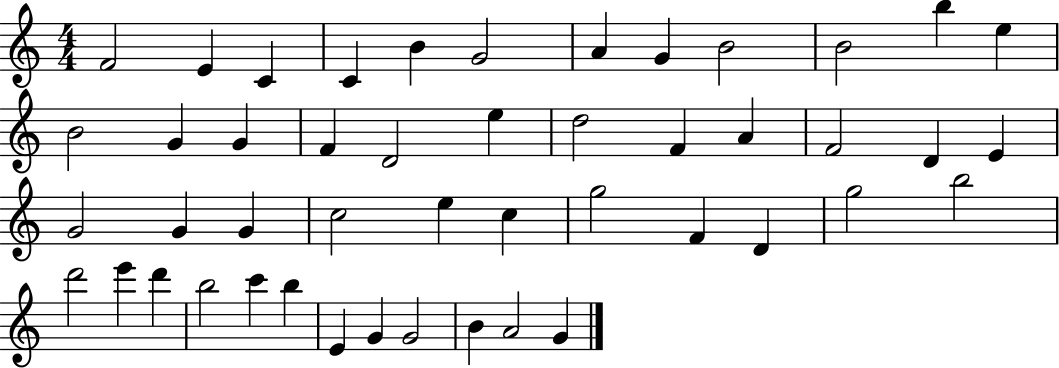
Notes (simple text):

F4/h E4/q C4/q C4/q B4/q G4/h A4/q G4/q B4/h B4/h B5/q E5/q B4/h G4/q G4/q F4/q D4/h E5/q D5/h F4/q A4/q F4/h D4/q E4/q G4/h G4/q G4/q C5/h E5/q C5/q G5/h F4/q D4/q G5/h B5/h D6/h E6/q D6/q B5/h C6/q B5/q E4/q G4/q G4/h B4/q A4/h G4/q